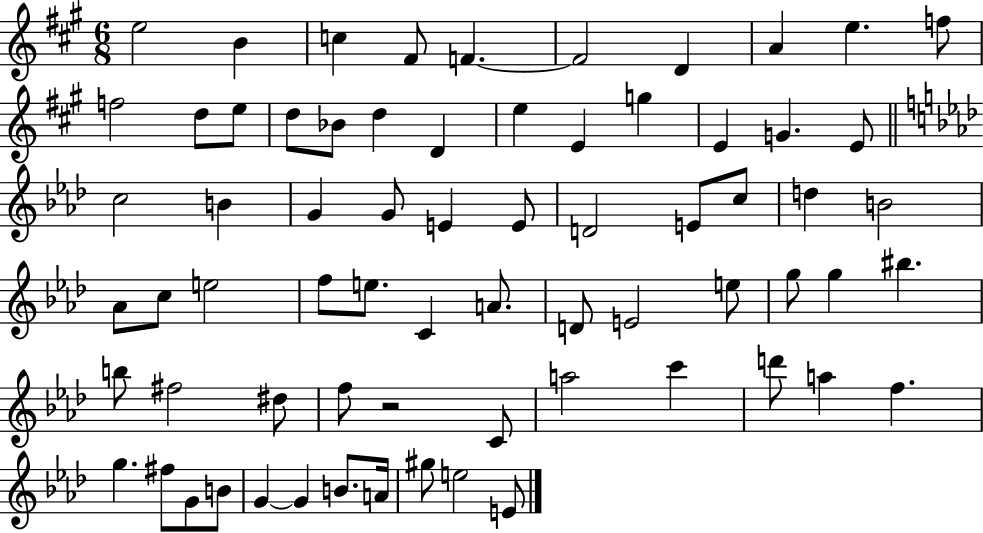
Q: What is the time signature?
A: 6/8